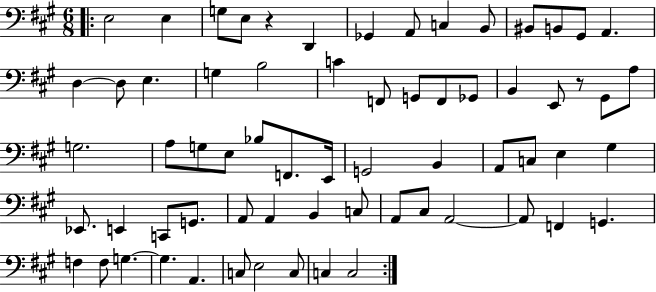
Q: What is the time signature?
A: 6/8